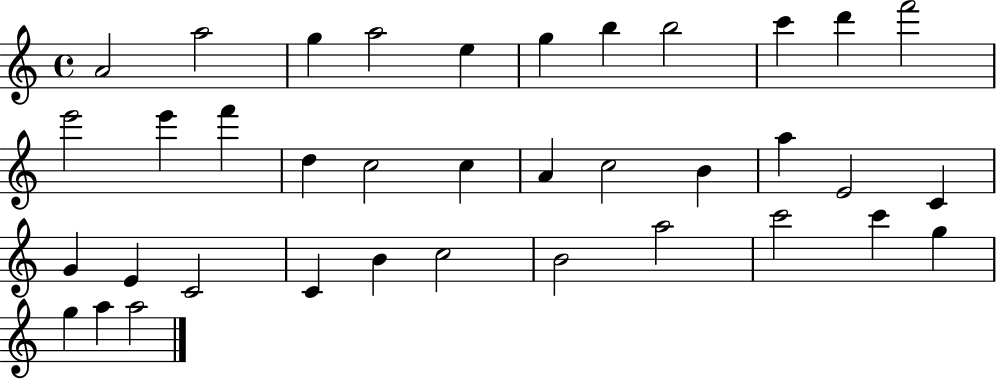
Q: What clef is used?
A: treble